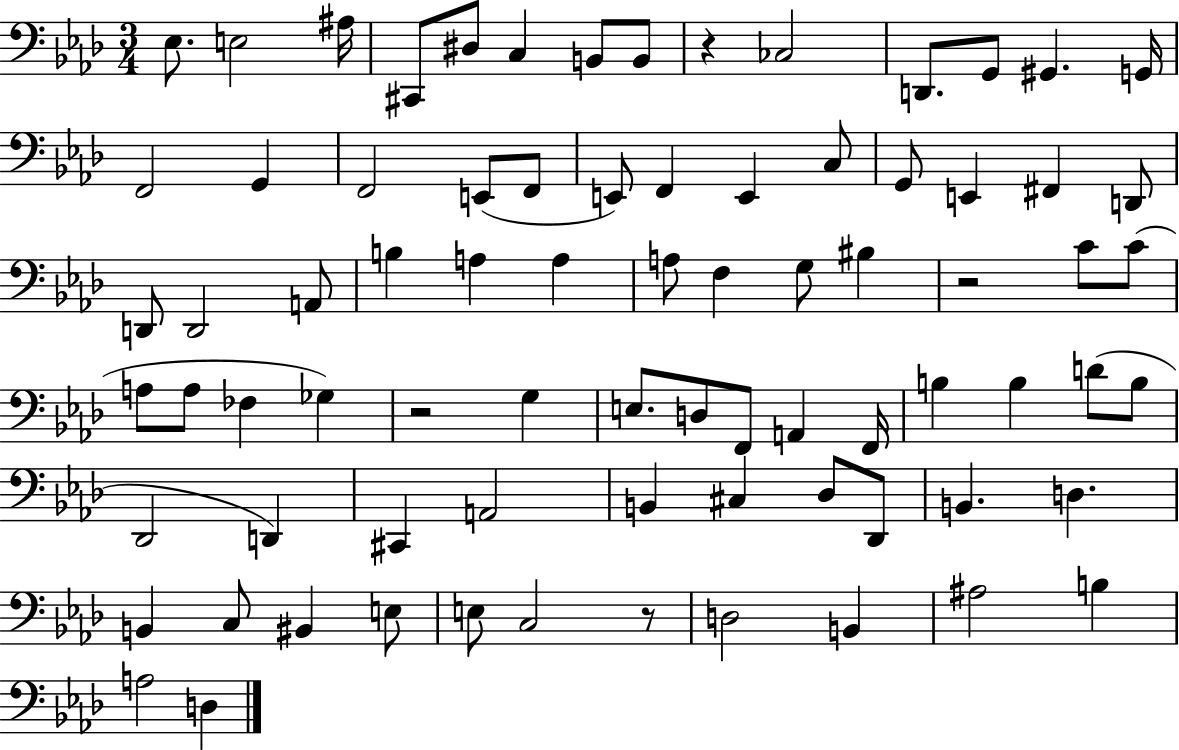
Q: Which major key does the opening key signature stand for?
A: Ab major